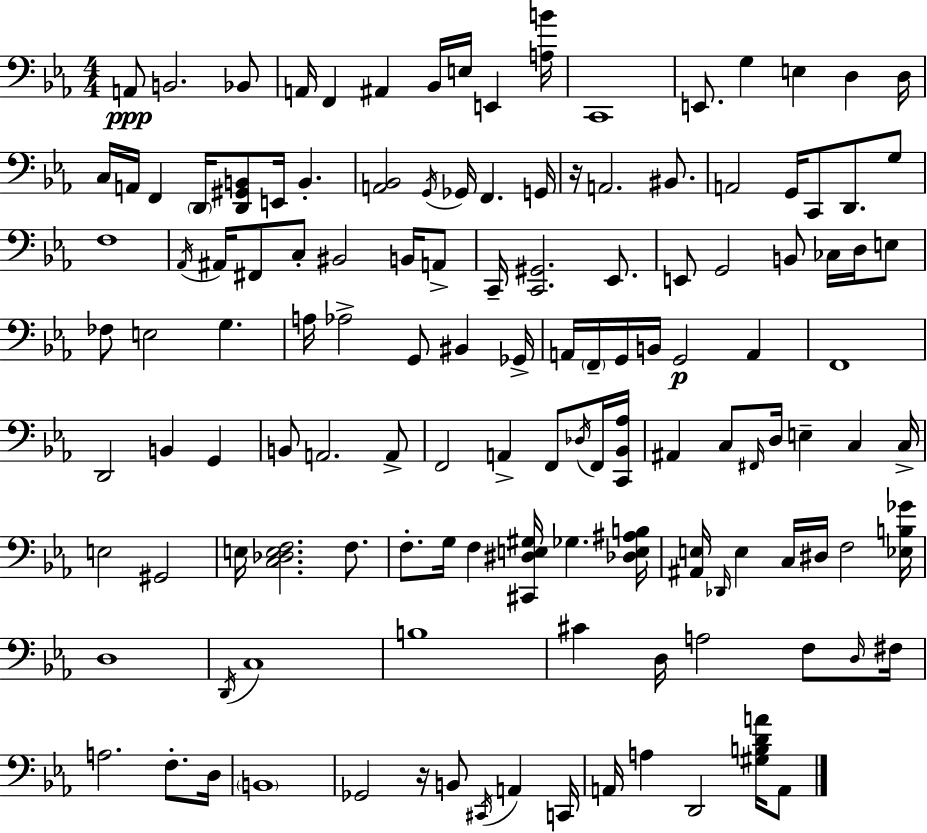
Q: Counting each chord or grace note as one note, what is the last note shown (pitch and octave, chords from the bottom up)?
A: A2